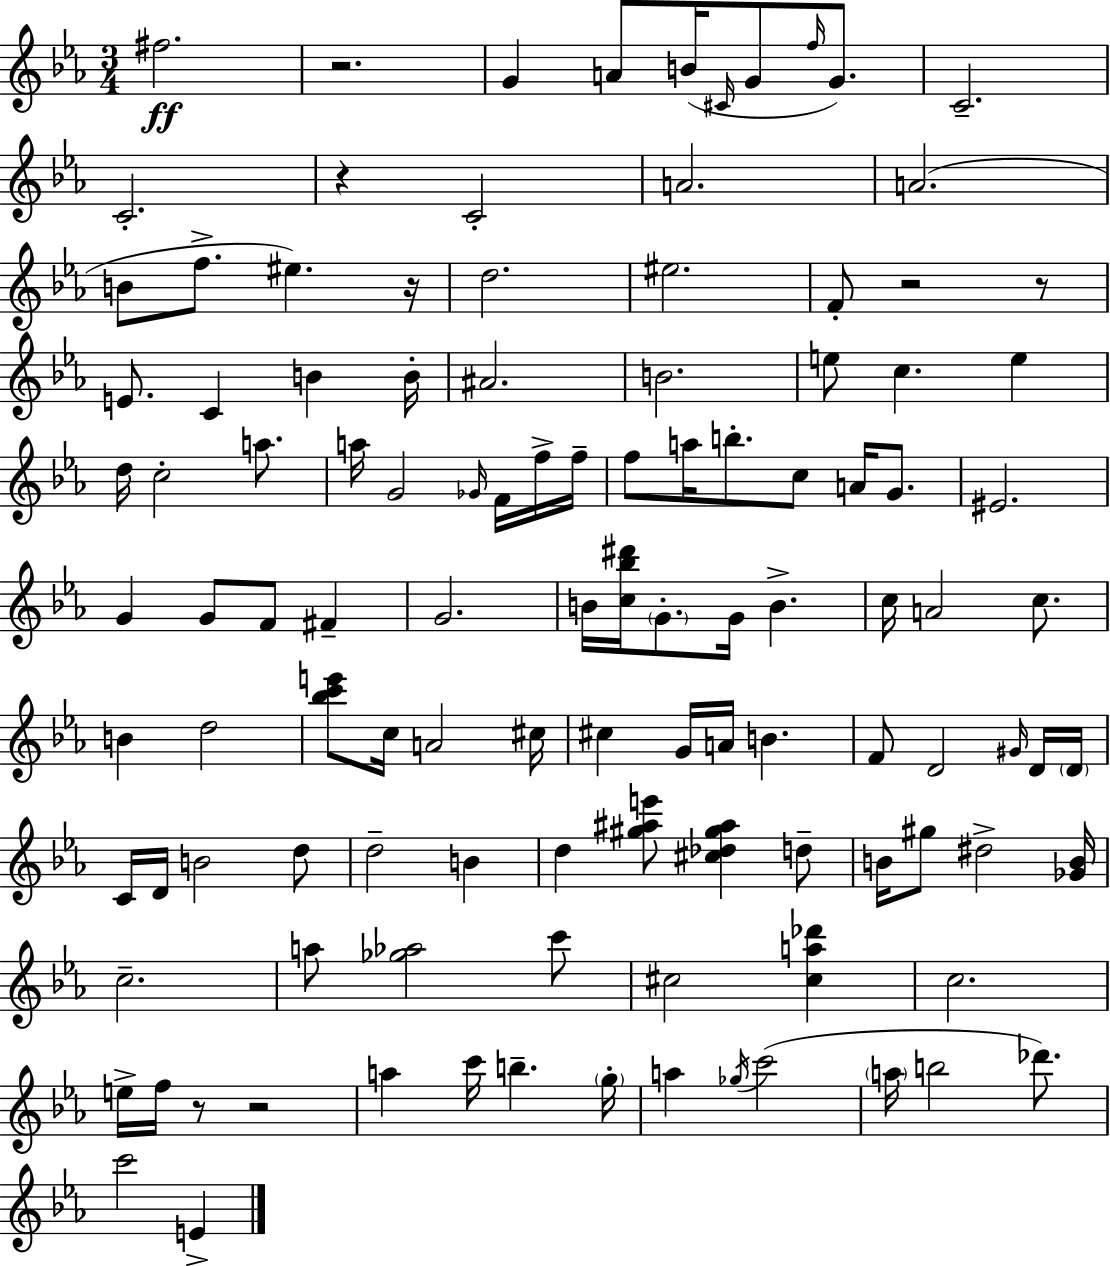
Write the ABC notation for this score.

X:1
T:
M:3/4
L:1/8
K:Eb
!ff!^f6 | z6 | G2 =A (=B/2 {^C/2} G {f/2} G3/2) | !tenuto!C6 |
.C6 | z2 .C4 | =A6 | (=A6 |
=B !accent!f3/2 ^e3) z/2 | d6 | ^e6 | .F z4 z |
=E3/2 C2 =B2 .=B/2 | ^A6 | =B6 | =e c3 =e2 |
d/2 .c4 =a3/2 | =a/2 G4 {_G/2} F/2 !accent!f/2 !tenuto!f/2 | f =a/2 .=b3/2 c =A/2 G3/2 | ^E6 |
G2 G F !tenuto!^F2 | G6 | =B/2 [c_b^d']/2 .G3/2 G/2 !accent!=B3 | c/2 =A4 c3/2 |
=B2 d4 | [bc'=e'] c/2 =A4 ^c/2 | ^c2 G/2 =A/2 =B3 | F D4 {^G/2} D/2 D/2 |
C/2 D/2 =B4 d | !tenuto!d4 =B2 | d2 [^g^a=e'] [^c_d^g^a]2 !tenuto!=d | =B/2 ^g !accent!^d4 [_G=B]/2 |
!tenuto!c6 | =a [_g_a]4 c' | ^c4 [^c=a_d']2 | c6 |
!accent!=e/2 f/2 z z4 | =a2 c'/2 !tenuto!=b3 .g/2 | =a2 {/_g/2} (c'4 | =a/2 =b4 _d'3/2) |
c'4 !accent!=E2 |]